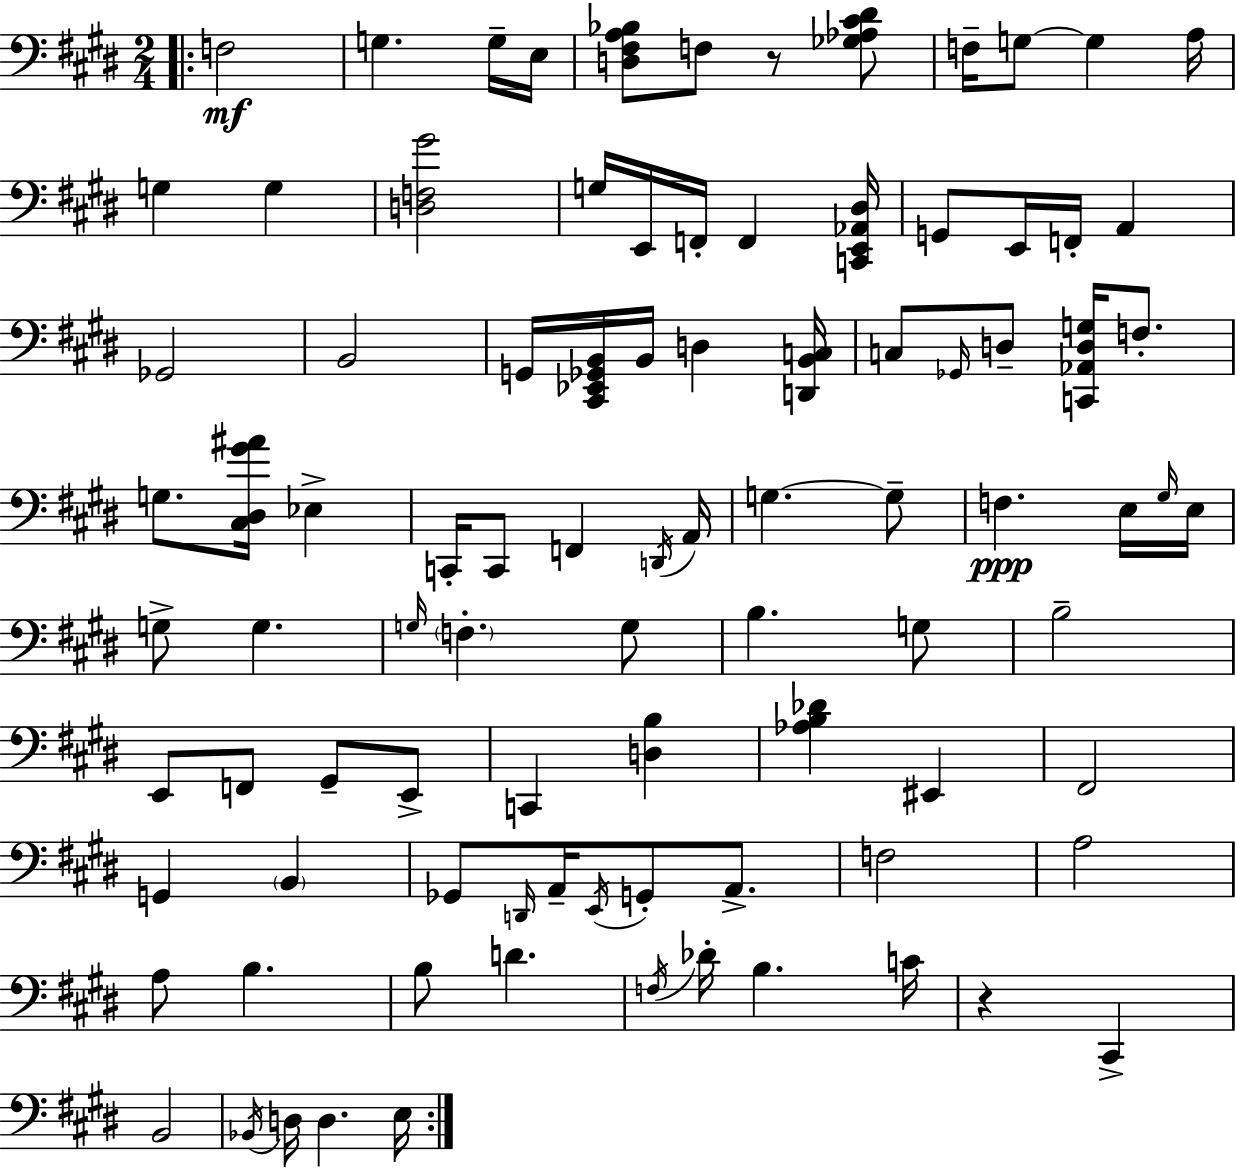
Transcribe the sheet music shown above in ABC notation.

X:1
T:
M:2/4
L:1/8
K:E clef=bass
|: !mf!=F,4 | =G,3 !tenuto!=G,/2 E,/2 | [=D,F,A,_B,] =F, z [_G,_A,C^D] | !tenuto!=F,/2 =G,- =G,2 A,/2 |
=G,2 =G,2 | [=D,=F,G]4 | =G,/2 E,,/2 .=F,,/2 =F,,2 [=C,,E,,_A,,D,]/2 | =G,, E,,/2 .=F,,/2 A,,2 |
_G,,4 | B,,4 | =G,,/2 [C,,_E,,_G,,B,,]/2 B,,/2 =D,2 [=D,,B,,=C,]/2 | =C, {_G,,/2} !tenuto!=D, [=C,,_A,,=D,=G,]/2 .=F,3/2 |
=G,3/2 [C,D,^G^A]/2 !accent!_E,2 | .=C,,/2 =C,, =F,,2 {/=D,,/2} A,,/2 | =G,3- !tenuto!=G, | !ppp!=F,3 E,/2 {G,/2} E,/2 |
!accent!=G, =G,3 | {=G,/2} .=F,3 =G, | B,3 =G, | !tenuto!B,4 |
E,, =F,, !tenuto!G,, !accent!E,, | =C,,2 [=D,B,]2 | [_A,B,_D]2 ^E,,2 | F,,4 |
=G,,2 B,,2 | _G,, {=D,,/2} !tenuto!A,,/2 {/E,,/2} .=G,, !accent!A,,3/2 | =F,4 | A,4 |
A, B,3 | B, =D3 | {/=F,/2} ._D/2 B,3 =C/2 | z2 !accent!C,,2 |
B,,4 | {/_B,,/2} =D,/2 =D,3 E,/2 :|